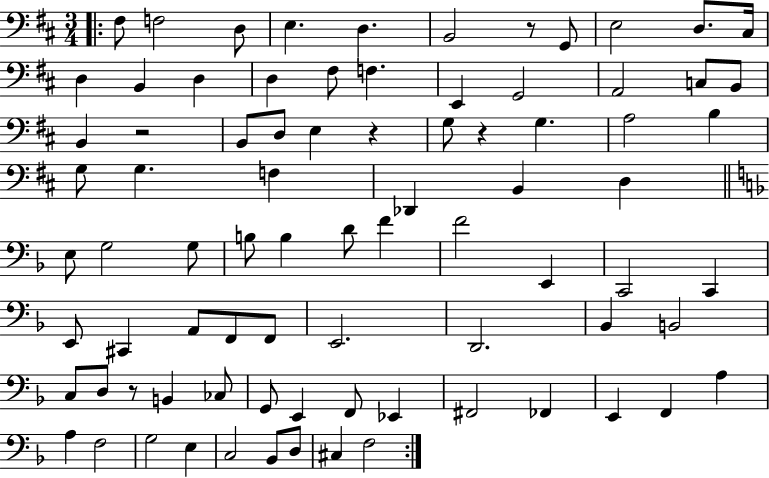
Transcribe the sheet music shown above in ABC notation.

X:1
T:
M:3/4
L:1/8
K:D clef=bass
|: F, =F,4 D, | E,3 D,3 | B,,4 z G,, | E,4 D,3/2 C,/2 |
D,2 B,,2 D,2 | D,2 F, =F,3 | E,,2 G,,4 | A,,4 =C, B,, |
B,,2 z4 | B,, D, E,2 z2 | G, z2 G,3 | A,4 B,2 |
G, G,3 =F,2 | _D,,2 B,,2 =D,2 ||
K:F clef=bass
E, G,4 G, | =B, =B,2 D F2 | F4 E,,2 | C,,4 C,,2 |
E,, ^C,,2 A,, F,, F,, | E,,6 | D,,6 | B,,2 =B,,4 |
C, D, z =B,,2 _C, | G,, E,,2 F,, _E,,2 | ^F,,4 _F,,2 | E,,2 F,,2 A,2 |
A,2 F,4 | G,4 E,2 | C,4 B,, D, | ^C,2 F,4 :|